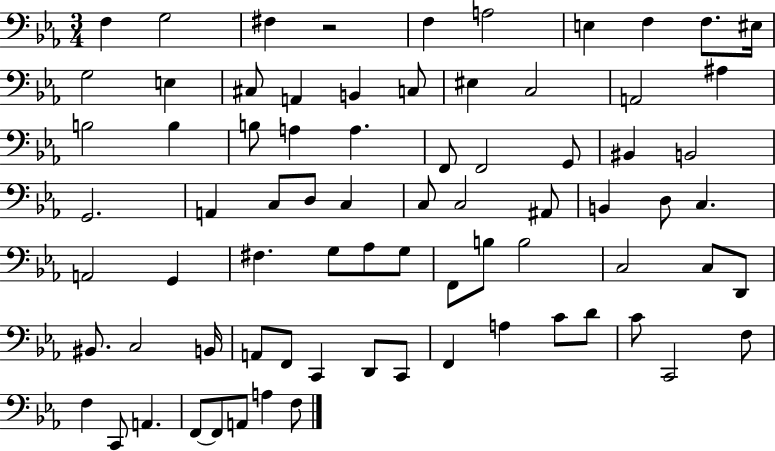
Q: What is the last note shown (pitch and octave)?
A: F3